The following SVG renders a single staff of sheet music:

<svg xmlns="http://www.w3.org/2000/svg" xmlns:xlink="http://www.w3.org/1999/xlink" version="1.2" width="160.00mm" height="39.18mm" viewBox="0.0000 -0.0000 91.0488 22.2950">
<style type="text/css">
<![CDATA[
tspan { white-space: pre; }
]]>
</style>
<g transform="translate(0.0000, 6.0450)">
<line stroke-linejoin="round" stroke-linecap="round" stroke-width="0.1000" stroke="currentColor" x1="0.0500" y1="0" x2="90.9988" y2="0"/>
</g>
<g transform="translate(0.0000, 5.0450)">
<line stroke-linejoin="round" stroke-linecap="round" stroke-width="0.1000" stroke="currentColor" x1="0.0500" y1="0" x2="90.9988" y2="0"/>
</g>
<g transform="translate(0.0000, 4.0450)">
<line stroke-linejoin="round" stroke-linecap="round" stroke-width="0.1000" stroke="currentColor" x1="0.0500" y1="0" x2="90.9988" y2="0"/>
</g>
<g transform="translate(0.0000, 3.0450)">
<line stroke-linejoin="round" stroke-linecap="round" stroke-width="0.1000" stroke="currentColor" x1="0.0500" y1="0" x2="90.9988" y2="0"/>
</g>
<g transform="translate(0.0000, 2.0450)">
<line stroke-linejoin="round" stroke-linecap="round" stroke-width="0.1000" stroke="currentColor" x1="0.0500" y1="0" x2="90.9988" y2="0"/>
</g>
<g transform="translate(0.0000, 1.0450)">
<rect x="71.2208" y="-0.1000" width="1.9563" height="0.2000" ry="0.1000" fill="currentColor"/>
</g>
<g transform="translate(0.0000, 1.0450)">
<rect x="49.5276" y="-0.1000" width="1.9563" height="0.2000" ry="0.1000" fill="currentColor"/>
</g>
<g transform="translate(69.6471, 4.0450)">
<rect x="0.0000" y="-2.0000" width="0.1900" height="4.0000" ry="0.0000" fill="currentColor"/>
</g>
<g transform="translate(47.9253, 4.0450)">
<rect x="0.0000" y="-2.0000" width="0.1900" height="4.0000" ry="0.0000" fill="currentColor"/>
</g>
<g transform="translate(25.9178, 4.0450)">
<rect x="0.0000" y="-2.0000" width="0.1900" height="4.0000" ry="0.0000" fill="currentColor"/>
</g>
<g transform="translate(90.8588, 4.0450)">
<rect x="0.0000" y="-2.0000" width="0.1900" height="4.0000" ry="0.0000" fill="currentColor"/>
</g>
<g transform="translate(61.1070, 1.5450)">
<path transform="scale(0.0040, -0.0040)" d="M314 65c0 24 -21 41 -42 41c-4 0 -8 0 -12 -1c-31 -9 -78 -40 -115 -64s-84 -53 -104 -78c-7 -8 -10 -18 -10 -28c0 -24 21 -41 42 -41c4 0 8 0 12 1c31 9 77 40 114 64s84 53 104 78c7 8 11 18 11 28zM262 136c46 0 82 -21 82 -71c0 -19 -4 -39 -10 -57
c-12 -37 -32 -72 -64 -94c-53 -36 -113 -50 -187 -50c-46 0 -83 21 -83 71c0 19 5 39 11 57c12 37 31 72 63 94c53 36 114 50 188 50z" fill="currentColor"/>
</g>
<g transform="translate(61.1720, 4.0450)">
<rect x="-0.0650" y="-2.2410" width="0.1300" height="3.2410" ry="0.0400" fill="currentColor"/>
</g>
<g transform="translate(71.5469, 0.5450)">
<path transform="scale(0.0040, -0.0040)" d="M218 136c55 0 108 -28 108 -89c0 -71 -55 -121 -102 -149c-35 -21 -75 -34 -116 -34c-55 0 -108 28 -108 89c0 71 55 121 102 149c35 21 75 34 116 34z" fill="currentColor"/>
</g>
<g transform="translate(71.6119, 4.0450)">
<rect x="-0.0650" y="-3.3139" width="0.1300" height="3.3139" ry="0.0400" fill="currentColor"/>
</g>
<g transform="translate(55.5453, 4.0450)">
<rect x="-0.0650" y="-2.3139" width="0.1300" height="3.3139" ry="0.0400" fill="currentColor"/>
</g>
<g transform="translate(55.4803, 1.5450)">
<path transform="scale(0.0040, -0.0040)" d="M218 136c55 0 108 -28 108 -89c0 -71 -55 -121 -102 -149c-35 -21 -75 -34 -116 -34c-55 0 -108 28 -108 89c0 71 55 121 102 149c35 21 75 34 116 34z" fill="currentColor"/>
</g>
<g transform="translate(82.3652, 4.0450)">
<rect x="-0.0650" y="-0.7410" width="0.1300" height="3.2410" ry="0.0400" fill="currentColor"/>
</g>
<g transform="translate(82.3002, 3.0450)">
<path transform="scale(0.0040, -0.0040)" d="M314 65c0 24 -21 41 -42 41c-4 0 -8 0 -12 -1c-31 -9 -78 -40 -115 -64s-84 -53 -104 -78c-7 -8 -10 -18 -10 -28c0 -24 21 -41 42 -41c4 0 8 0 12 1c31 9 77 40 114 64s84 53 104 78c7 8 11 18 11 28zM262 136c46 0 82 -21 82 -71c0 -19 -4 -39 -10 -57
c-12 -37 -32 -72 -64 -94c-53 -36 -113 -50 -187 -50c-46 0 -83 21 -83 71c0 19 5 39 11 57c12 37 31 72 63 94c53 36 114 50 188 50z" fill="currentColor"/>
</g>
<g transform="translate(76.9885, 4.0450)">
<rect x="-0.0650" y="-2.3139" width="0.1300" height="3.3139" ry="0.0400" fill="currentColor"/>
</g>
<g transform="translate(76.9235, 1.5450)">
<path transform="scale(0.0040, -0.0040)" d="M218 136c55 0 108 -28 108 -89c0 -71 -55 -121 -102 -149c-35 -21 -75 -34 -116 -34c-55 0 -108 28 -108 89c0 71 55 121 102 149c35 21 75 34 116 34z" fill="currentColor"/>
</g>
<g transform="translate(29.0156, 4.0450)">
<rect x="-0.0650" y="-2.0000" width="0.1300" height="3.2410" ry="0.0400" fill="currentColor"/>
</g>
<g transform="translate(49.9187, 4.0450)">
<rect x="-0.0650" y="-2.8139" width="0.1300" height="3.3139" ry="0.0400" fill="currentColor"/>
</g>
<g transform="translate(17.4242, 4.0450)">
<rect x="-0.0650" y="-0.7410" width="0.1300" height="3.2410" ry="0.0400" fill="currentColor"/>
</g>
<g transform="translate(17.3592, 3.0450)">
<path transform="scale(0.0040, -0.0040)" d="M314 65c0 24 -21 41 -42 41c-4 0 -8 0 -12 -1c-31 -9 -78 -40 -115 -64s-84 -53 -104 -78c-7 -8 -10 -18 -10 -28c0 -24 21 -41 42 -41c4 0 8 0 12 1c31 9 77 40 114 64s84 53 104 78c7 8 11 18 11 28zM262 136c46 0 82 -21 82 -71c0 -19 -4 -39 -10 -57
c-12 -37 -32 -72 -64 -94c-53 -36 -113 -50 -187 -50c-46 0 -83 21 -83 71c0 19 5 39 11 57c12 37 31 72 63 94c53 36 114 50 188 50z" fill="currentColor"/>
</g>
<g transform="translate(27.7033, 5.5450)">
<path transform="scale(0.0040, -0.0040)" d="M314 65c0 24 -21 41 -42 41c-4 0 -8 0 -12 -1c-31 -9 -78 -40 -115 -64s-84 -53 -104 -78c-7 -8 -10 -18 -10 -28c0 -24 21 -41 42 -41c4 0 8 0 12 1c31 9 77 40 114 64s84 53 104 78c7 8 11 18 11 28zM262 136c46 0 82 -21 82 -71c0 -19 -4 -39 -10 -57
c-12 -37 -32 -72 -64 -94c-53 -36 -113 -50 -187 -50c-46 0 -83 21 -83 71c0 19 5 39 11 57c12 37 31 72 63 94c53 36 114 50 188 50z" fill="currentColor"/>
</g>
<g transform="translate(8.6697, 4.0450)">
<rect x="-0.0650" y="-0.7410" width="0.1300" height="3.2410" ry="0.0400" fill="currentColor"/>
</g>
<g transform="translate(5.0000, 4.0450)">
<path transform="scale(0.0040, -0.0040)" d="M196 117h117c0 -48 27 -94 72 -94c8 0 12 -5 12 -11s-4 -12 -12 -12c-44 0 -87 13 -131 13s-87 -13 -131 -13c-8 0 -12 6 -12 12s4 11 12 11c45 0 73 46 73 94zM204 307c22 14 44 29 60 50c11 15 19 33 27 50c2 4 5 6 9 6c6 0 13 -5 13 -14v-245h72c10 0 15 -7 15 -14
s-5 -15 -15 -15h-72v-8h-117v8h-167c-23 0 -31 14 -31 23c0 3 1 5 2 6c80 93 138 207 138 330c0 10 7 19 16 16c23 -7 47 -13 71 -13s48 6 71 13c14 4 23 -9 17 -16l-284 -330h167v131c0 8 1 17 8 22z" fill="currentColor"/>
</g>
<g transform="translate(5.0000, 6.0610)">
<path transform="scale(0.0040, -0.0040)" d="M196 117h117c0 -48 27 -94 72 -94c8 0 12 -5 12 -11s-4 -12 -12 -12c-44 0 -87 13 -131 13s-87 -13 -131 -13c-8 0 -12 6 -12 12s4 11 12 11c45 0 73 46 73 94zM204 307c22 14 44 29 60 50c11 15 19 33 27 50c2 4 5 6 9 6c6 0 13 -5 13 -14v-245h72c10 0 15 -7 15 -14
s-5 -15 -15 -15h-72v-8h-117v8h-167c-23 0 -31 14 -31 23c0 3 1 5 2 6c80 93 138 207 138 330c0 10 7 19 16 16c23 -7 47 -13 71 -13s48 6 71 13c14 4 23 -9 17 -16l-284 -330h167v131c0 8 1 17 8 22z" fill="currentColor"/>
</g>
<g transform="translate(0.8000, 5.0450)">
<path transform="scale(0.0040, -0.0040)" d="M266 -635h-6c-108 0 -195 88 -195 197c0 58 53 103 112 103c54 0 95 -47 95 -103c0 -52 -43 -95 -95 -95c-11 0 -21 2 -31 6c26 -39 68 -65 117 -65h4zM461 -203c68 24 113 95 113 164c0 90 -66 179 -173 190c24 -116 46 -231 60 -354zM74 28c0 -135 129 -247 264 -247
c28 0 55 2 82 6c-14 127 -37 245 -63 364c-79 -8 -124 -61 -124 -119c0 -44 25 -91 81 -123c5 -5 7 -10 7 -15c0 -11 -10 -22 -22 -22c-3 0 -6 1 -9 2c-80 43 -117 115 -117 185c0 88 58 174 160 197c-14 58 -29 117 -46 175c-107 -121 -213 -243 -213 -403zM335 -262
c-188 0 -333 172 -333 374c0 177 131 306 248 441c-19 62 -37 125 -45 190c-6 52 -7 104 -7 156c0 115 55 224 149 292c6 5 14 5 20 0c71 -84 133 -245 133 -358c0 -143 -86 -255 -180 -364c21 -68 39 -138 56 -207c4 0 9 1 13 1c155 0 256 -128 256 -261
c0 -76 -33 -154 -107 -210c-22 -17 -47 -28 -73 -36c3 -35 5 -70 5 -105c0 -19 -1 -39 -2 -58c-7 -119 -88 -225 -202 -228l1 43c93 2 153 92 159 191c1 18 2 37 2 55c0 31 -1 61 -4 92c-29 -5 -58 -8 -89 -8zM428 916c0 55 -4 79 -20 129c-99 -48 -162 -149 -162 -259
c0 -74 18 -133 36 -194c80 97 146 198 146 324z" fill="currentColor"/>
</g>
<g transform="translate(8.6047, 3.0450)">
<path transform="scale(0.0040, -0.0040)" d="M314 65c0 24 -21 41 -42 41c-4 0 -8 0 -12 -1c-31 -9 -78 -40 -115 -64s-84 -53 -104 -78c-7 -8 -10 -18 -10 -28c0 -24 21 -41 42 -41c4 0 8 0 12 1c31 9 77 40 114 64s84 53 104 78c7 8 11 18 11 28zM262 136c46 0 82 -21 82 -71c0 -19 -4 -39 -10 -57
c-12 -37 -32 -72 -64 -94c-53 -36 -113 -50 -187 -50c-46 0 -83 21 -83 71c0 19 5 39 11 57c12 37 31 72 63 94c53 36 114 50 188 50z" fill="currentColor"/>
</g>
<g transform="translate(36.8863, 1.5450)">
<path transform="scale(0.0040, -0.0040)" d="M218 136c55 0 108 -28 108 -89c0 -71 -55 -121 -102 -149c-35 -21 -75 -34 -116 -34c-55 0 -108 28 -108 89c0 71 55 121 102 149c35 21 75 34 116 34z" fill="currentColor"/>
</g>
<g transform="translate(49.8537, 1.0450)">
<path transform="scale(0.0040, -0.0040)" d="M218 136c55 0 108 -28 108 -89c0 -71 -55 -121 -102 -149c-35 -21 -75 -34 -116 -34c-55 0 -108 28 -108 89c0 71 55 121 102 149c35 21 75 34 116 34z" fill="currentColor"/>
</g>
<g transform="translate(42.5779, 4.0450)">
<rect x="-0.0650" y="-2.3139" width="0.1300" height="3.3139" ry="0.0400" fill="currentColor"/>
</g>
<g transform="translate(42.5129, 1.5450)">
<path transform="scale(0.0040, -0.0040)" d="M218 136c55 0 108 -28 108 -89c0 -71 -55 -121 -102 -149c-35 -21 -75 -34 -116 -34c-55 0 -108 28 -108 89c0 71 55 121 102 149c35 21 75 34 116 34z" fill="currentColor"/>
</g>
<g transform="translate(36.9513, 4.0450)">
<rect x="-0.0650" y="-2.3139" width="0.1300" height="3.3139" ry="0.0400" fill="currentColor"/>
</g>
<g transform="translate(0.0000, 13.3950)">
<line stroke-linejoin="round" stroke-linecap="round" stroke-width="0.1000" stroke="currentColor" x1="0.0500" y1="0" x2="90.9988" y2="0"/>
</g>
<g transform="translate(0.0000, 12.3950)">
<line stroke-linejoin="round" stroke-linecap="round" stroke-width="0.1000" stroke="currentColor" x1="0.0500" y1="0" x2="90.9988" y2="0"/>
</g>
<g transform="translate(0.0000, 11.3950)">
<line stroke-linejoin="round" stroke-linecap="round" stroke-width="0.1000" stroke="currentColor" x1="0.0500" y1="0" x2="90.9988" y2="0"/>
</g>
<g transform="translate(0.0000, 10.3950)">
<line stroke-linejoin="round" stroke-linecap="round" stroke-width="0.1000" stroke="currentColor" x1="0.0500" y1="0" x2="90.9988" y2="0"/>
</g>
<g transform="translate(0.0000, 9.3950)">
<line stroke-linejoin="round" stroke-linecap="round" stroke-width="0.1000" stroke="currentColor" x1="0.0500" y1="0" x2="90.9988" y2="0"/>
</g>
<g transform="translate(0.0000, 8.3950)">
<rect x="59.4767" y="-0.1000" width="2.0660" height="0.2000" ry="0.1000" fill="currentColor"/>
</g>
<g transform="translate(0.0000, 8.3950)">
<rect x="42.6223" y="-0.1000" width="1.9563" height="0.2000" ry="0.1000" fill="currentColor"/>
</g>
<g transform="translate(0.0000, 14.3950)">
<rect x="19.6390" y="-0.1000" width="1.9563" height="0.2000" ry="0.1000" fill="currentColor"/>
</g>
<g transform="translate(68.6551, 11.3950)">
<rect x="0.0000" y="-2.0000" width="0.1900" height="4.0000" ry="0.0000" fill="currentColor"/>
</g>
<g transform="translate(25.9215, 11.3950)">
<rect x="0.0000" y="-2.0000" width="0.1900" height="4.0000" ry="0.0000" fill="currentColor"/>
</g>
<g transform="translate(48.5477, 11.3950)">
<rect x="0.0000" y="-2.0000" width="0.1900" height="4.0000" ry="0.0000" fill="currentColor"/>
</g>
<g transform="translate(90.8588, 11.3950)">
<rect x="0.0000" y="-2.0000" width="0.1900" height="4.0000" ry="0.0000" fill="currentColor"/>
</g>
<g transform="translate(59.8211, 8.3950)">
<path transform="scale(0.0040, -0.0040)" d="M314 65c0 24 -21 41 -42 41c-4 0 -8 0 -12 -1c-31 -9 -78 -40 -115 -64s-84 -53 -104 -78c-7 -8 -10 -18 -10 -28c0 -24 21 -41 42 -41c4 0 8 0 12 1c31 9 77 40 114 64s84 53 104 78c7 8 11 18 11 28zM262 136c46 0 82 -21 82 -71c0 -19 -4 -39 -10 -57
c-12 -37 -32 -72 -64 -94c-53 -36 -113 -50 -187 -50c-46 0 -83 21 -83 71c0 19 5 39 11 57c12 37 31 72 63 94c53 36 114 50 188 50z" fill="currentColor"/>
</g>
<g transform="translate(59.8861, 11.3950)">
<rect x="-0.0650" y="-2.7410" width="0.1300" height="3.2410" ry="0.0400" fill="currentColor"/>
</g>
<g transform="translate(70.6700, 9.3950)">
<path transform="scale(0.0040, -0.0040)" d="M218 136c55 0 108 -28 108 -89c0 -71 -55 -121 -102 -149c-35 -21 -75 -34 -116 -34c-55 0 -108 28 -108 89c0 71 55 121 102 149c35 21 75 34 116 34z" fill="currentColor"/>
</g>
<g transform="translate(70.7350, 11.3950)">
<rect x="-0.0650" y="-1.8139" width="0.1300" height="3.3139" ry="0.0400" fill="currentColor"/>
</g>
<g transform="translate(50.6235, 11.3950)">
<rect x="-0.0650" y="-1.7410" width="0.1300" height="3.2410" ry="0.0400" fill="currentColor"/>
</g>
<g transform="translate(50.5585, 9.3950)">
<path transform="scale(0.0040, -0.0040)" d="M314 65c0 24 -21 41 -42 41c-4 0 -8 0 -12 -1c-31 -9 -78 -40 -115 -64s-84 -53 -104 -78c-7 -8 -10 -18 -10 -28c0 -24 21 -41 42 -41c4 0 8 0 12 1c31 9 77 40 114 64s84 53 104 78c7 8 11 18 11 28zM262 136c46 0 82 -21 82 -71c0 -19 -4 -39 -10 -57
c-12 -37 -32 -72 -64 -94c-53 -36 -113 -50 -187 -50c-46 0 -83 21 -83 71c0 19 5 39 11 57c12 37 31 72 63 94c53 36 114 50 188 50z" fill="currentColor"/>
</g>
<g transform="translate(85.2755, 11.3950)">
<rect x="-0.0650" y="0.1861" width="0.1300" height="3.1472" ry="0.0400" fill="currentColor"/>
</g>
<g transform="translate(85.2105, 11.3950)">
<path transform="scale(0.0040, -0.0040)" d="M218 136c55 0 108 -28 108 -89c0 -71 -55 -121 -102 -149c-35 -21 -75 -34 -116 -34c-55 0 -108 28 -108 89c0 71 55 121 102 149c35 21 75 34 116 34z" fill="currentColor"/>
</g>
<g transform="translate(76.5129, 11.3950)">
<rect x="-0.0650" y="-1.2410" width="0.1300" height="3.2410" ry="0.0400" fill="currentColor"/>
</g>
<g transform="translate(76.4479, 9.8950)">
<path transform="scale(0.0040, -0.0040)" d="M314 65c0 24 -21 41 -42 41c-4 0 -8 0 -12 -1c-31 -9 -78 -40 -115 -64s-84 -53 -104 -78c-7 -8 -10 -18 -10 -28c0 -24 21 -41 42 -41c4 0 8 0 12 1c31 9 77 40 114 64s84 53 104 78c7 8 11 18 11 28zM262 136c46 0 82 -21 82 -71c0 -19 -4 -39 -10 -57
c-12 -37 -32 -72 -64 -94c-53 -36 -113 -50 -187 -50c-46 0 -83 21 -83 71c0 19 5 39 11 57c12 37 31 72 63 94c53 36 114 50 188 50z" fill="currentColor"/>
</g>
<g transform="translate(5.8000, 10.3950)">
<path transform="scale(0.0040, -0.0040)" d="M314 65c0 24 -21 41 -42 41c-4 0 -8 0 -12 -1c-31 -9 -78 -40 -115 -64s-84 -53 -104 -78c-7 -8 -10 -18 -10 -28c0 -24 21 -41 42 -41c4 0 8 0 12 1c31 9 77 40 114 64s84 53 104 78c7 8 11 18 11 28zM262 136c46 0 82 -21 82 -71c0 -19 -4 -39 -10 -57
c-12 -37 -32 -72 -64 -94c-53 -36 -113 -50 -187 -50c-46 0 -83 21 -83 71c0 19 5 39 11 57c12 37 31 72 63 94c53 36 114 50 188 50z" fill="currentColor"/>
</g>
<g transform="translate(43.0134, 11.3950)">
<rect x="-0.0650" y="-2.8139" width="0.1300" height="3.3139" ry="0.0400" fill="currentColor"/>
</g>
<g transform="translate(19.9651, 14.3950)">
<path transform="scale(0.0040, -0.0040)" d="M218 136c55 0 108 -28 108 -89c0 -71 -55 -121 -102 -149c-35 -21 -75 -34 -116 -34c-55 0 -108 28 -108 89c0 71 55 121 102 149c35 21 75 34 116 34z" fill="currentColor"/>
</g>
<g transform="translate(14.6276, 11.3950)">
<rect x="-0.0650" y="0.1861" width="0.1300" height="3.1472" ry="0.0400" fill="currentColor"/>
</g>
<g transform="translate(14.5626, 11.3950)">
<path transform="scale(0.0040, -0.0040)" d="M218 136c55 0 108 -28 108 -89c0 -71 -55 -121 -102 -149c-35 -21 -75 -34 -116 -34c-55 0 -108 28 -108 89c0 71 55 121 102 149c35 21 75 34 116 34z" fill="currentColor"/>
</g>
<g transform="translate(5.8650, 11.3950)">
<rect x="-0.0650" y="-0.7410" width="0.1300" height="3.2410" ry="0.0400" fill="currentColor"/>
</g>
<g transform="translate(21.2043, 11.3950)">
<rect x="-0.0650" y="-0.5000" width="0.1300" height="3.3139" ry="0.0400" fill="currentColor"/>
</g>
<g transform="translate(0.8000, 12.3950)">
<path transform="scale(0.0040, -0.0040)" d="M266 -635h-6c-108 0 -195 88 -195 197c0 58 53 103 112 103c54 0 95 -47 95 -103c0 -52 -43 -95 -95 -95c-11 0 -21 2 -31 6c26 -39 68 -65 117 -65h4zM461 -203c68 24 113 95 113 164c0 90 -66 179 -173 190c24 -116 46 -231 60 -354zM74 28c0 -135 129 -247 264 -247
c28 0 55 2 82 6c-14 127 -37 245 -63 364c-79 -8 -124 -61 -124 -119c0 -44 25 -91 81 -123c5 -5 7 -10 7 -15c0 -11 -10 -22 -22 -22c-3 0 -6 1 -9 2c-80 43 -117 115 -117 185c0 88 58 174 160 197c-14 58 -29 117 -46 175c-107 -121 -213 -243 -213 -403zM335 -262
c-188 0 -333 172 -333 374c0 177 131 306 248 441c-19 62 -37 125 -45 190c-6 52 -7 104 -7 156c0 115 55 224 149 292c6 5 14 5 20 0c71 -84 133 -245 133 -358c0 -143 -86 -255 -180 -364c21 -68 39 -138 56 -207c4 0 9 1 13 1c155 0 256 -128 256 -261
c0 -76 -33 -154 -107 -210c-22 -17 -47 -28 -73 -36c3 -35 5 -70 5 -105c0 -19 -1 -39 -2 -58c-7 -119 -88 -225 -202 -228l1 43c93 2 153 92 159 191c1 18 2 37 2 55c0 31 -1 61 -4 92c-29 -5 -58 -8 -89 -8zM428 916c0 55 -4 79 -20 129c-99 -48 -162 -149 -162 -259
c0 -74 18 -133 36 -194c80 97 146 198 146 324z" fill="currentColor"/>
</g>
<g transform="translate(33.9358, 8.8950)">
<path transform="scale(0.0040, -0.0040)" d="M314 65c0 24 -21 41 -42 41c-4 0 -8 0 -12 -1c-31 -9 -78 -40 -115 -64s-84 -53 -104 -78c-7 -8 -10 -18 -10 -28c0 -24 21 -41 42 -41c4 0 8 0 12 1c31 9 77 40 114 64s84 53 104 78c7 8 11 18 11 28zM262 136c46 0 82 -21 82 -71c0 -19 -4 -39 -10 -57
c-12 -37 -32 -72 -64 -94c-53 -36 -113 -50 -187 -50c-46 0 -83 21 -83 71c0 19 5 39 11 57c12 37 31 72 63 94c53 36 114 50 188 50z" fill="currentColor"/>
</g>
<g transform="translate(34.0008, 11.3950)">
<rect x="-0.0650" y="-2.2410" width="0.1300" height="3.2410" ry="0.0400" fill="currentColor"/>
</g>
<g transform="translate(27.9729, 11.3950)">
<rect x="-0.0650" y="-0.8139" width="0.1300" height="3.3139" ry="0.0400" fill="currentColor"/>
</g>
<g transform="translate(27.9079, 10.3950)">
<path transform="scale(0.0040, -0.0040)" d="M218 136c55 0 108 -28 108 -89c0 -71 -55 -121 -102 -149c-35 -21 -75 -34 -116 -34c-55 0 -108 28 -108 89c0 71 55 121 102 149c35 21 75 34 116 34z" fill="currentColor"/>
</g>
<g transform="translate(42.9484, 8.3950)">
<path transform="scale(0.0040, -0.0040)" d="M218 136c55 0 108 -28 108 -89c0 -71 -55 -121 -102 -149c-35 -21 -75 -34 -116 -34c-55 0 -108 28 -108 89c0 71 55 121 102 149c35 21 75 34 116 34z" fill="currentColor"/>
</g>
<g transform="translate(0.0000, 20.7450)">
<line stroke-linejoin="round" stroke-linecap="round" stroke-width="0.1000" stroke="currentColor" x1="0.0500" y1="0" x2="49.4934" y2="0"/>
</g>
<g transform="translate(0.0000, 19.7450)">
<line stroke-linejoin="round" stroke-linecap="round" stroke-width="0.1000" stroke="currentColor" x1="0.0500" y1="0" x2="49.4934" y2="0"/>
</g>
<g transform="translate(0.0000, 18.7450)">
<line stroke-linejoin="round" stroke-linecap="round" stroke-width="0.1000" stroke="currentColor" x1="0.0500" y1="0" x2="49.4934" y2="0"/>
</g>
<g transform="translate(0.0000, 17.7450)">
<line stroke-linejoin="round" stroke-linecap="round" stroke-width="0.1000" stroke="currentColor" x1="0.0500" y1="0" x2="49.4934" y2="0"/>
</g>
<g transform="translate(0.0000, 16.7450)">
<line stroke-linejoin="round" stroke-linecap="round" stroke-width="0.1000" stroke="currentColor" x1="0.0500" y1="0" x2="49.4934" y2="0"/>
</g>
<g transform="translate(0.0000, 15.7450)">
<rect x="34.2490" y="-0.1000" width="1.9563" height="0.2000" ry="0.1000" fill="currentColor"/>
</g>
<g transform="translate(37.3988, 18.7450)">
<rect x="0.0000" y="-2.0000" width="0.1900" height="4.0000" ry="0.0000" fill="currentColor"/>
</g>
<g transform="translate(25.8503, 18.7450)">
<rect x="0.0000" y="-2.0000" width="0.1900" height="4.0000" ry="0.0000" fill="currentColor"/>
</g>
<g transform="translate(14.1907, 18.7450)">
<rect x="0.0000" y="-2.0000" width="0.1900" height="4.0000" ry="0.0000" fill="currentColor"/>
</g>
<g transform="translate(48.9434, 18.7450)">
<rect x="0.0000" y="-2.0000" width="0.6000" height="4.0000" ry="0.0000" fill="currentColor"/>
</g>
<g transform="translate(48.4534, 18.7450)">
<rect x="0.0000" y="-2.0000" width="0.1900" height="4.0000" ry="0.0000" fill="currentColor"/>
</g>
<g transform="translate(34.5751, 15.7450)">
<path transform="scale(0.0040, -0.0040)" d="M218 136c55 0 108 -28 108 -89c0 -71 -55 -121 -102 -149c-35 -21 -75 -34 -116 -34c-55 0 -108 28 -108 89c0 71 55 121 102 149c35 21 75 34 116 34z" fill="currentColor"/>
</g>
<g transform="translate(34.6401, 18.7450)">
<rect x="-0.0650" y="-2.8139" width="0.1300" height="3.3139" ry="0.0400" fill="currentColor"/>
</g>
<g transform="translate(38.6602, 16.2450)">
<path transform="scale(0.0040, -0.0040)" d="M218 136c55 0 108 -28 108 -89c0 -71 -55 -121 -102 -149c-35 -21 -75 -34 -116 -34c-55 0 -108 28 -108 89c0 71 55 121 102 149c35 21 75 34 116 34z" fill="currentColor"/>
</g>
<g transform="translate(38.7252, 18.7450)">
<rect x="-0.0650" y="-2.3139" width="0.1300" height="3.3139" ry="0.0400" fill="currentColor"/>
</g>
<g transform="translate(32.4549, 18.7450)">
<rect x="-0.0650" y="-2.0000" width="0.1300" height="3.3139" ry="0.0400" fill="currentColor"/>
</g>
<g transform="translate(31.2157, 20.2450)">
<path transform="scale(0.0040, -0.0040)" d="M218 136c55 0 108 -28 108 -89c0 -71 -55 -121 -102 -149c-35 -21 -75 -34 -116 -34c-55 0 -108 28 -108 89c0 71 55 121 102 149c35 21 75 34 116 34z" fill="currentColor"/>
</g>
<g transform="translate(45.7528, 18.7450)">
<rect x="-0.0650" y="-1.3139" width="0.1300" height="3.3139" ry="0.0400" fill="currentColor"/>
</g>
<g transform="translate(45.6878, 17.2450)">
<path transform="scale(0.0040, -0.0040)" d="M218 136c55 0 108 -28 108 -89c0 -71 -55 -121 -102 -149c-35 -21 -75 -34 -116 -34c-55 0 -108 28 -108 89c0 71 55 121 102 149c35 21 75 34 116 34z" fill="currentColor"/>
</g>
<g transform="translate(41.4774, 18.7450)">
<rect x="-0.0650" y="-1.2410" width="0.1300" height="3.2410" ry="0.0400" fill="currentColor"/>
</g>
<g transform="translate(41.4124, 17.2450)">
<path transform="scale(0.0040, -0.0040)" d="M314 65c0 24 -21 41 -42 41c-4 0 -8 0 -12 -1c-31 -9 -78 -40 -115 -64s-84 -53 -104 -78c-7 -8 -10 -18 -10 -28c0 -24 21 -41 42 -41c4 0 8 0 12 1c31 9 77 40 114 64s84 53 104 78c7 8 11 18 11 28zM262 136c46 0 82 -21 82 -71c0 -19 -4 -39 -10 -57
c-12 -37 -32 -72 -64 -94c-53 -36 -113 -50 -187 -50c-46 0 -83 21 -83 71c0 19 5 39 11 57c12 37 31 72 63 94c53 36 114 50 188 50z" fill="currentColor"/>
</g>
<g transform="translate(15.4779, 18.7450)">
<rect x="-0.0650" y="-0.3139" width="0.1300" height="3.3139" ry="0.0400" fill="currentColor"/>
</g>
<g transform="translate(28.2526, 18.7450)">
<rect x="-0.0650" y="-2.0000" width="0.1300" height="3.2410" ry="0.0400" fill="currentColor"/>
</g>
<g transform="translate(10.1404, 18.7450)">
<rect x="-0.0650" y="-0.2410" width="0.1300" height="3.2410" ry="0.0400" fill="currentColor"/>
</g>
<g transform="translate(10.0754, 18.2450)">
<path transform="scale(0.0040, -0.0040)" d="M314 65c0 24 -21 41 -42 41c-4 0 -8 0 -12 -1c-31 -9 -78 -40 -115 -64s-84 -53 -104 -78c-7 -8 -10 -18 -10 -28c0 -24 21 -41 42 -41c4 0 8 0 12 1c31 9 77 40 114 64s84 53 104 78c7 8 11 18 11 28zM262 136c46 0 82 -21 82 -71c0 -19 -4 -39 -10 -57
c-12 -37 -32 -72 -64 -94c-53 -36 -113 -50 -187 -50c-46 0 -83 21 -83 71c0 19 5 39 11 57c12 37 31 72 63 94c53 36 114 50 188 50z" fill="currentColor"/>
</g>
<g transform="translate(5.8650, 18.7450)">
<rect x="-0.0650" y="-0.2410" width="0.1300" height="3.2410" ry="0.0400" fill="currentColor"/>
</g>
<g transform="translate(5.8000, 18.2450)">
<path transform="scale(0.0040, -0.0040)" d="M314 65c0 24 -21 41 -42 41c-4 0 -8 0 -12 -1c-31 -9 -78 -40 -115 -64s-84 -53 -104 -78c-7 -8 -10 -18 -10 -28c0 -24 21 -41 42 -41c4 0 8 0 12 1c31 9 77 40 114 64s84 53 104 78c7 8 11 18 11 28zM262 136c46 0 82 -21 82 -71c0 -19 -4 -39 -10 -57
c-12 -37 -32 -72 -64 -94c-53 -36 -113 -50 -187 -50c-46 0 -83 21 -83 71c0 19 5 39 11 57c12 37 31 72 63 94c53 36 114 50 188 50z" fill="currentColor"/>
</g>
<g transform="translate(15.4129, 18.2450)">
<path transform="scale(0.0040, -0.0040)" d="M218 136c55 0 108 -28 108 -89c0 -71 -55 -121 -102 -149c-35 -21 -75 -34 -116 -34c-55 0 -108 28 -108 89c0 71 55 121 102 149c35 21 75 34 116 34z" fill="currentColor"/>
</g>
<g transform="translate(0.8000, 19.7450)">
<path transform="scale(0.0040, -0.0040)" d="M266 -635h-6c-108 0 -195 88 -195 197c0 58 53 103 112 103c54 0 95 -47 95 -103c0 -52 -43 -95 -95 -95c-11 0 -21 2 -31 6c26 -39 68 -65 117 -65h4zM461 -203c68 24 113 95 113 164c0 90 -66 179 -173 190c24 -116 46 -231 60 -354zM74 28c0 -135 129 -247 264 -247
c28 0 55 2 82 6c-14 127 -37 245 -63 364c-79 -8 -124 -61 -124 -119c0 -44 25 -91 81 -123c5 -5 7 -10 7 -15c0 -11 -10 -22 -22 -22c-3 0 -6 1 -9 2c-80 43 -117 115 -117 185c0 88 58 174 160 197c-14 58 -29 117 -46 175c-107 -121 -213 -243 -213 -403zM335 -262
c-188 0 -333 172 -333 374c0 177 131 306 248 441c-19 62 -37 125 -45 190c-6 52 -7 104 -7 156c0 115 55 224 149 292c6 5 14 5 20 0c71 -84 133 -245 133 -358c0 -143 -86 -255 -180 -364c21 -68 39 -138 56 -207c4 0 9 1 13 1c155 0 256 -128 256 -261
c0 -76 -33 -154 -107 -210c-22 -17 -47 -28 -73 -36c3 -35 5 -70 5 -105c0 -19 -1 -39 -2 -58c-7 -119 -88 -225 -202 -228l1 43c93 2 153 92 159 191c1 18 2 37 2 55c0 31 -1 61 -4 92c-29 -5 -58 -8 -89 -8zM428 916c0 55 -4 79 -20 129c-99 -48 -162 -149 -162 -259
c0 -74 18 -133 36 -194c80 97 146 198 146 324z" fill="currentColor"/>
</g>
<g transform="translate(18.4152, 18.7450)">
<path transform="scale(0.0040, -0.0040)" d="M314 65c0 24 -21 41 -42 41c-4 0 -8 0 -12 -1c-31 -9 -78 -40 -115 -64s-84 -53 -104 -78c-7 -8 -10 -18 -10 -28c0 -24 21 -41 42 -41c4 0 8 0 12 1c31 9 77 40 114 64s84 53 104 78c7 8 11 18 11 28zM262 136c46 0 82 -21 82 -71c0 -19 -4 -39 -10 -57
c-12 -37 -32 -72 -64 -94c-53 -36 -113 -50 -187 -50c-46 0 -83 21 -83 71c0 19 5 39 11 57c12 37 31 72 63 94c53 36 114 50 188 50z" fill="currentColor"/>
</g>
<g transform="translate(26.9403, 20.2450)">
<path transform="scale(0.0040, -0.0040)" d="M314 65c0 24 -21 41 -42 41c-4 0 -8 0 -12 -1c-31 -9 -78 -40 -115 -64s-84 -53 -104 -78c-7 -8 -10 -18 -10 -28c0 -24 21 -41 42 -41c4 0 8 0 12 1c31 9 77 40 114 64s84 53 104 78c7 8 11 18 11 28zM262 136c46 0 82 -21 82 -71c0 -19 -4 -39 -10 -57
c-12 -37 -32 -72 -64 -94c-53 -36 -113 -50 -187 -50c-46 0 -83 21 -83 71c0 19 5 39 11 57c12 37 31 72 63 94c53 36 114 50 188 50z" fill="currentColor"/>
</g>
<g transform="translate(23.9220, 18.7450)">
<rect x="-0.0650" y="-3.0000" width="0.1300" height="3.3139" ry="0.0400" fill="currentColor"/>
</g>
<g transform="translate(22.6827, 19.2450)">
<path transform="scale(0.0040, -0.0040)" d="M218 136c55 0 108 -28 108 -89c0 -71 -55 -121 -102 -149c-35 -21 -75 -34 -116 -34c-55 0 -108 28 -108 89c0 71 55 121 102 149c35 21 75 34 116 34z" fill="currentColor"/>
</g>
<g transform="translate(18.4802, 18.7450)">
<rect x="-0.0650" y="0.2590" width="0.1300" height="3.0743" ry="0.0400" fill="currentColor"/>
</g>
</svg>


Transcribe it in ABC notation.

X:1
T:
M:4/4
L:1/8
K:C
d4 d4 | F4 g2 g2 | a2 g2 g4 | b2 g2 d4 |
d4 B2 C2 | d2 g4 a2 | f4 a4 | f2 e4 B2 |
c4 c4 | c2 B4 A2 | F4 F2 a2 | g2 e4 e2 |]